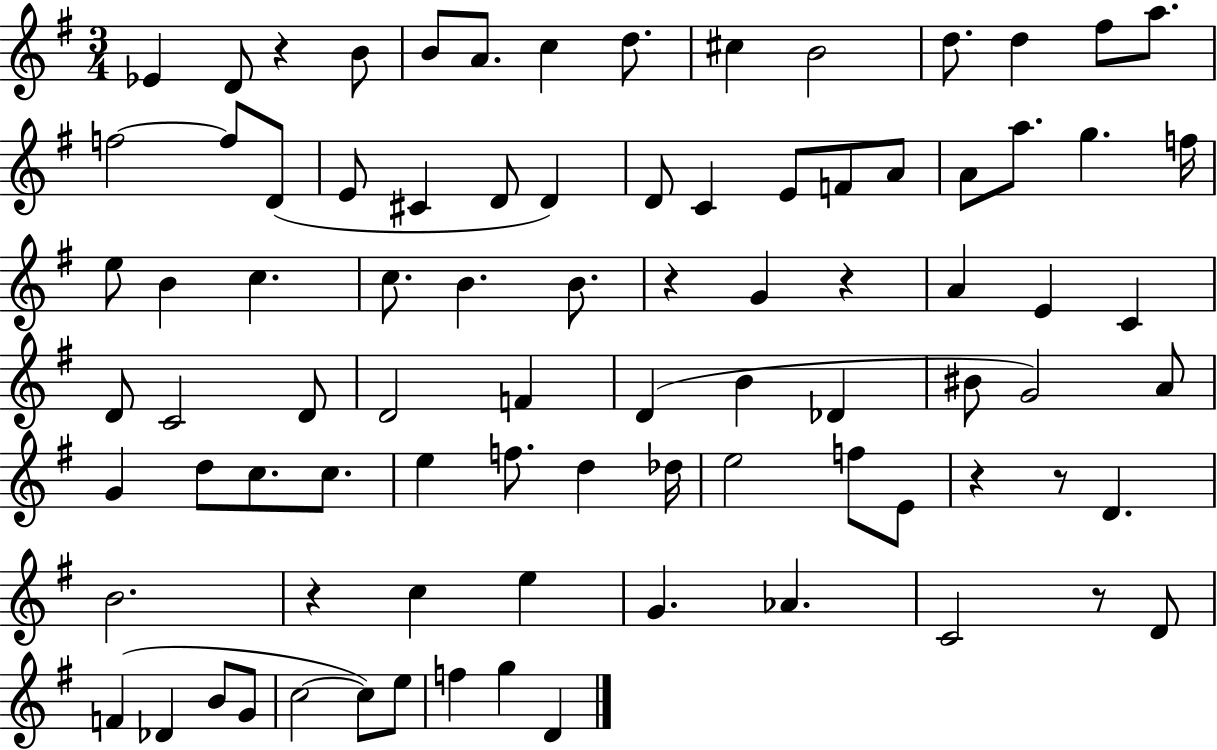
{
  \clef treble
  \numericTimeSignature
  \time 3/4
  \key g \major
  ees'4 d'8 r4 b'8 | b'8 a'8. c''4 d''8. | cis''4 b'2 | d''8. d''4 fis''8 a''8. | \break f''2~ f''8 d'8( | e'8 cis'4 d'8 d'4) | d'8 c'4 e'8 f'8 a'8 | a'8 a''8. g''4. f''16 | \break e''8 b'4 c''4. | c''8. b'4. b'8. | r4 g'4 r4 | a'4 e'4 c'4 | \break d'8 c'2 d'8 | d'2 f'4 | d'4( b'4 des'4 | bis'8 g'2) a'8 | \break g'4 d''8 c''8. c''8. | e''4 f''8. d''4 des''16 | e''2 f''8 e'8 | r4 r8 d'4. | \break b'2. | r4 c''4 e''4 | g'4. aes'4. | c'2 r8 d'8 | \break f'4( des'4 b'8 g'8 | c''2~ c''8) e''8 | f''4 g''4 d'4 | \bar "|."
}